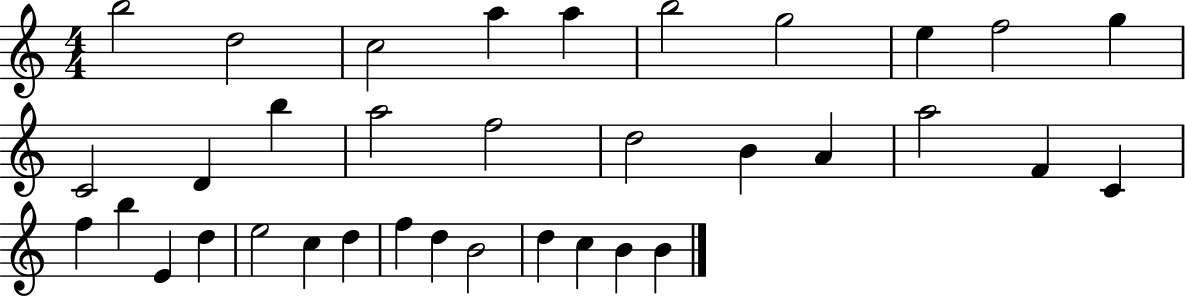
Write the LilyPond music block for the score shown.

{
  \clef treble
  \numericTimeSignature
  \time 4/4
  \key c \major
  b''2 d''2 | c''2 a''4 a''4 | b''2 g''2 | e''4 f''2 g''4 | \break c'2 d'4 b''4 | a''2 f''2 | d''2 b'4 a'4 | a''2 f'4 c'4 | \break f''4 b''4 e'4 d''4 | e''2 c''4 d''4 | f''4 d''4 b'2 | d''4 c''4 b'4 b'4 | \break \bar "|."
}